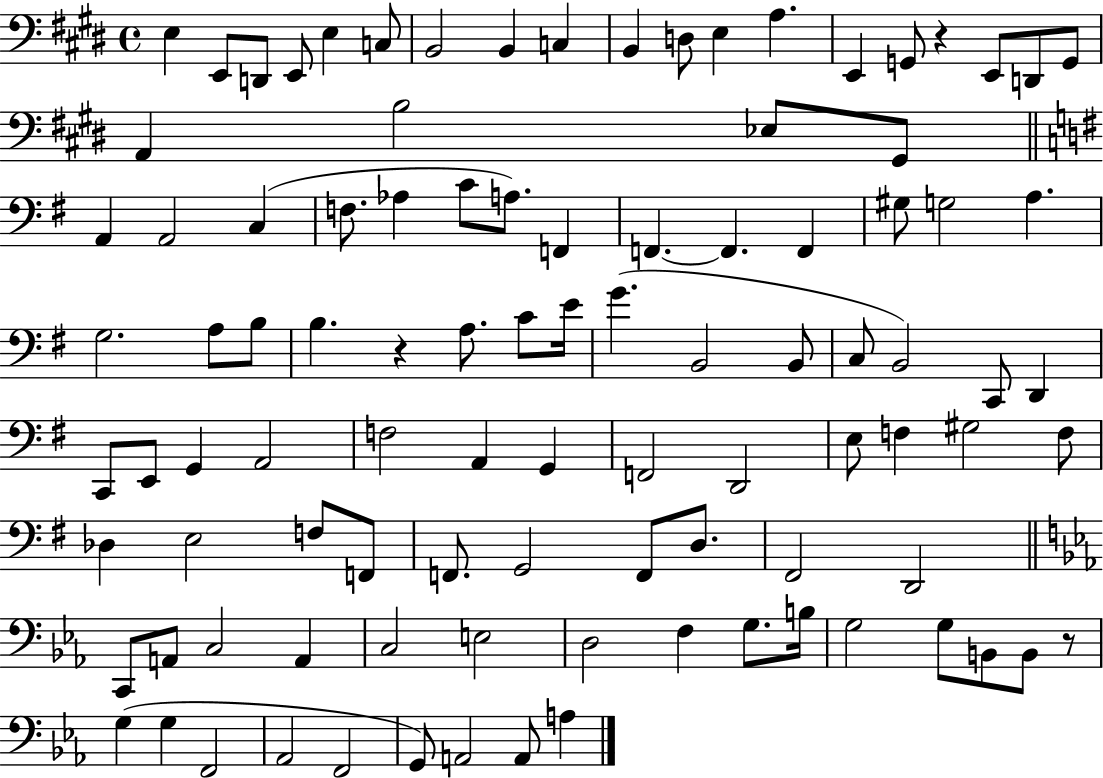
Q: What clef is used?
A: bass